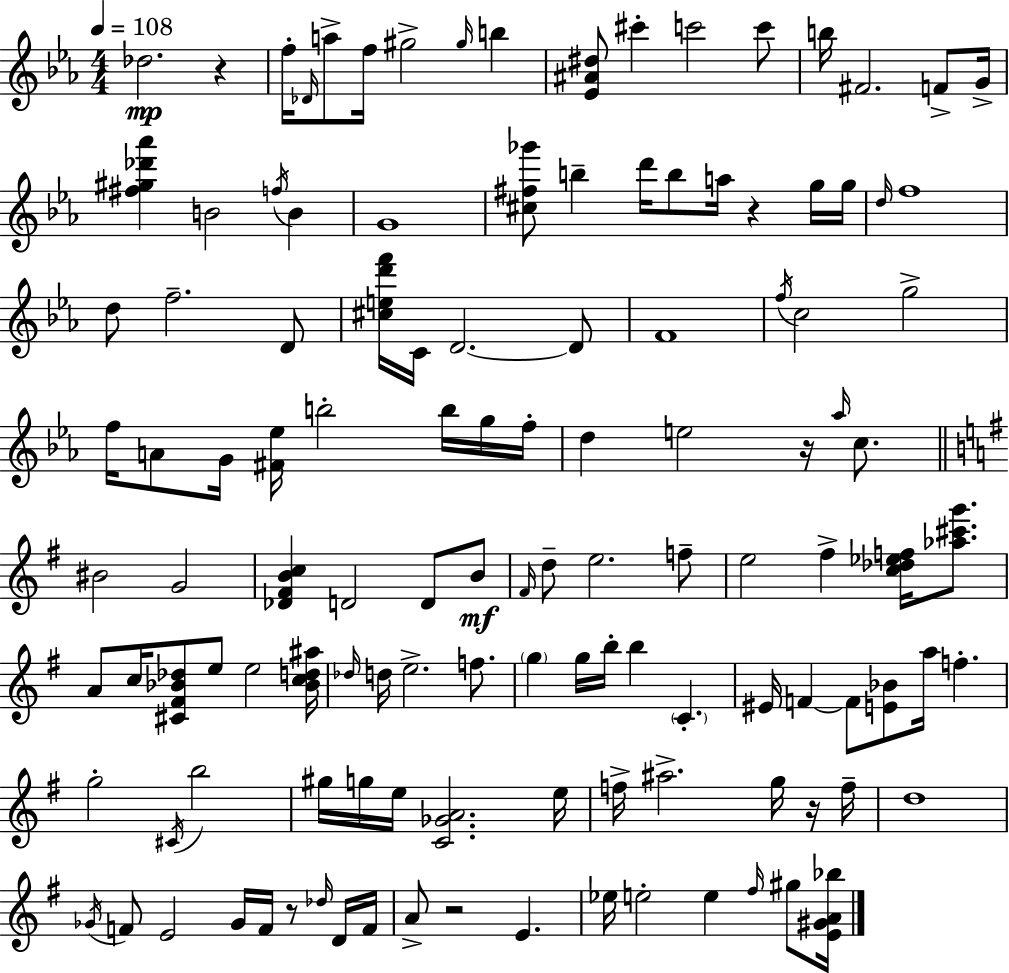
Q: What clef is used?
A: treble